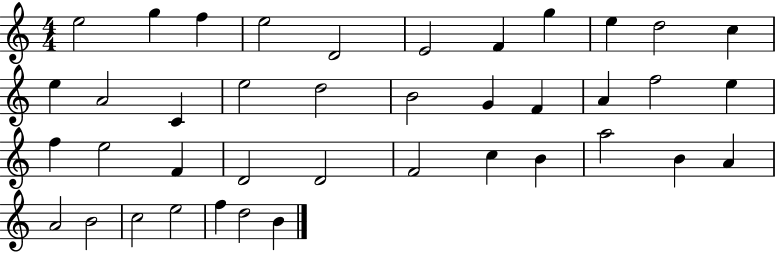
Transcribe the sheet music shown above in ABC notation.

X:1
T:
M:4/4
L:1/8
K:C
e4 g2 f2 | e4 D4 | E4 F2 g2 | e2 d4 c2 |
e2 A4 C2 | e4 d4 | B4 G2 F2 | A2 f4 e2 |
f2 e4 F2 | D4 D4 | F4 c2 B2 | a4 B2 A2 |
A4 B4 | c4 e4 | f2 d4 B2 |]